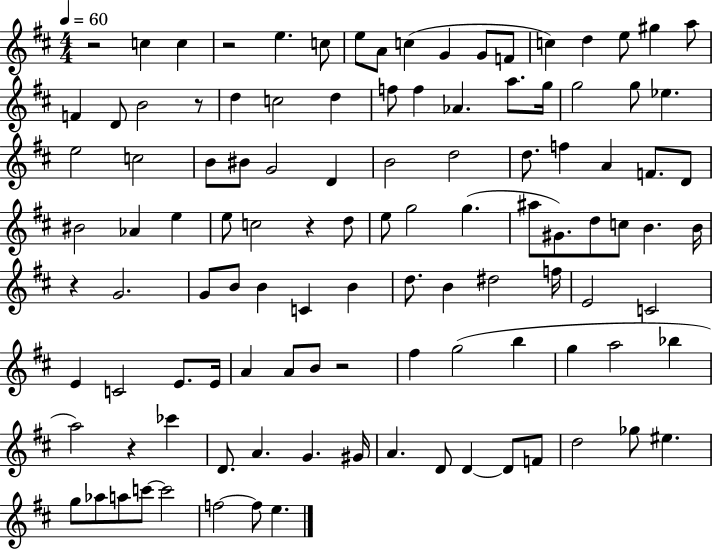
R/h C5/q C5/q R/h E5/q. C5/e E5/e A4/e C5/q G4/q G4/e F4/e C5/q D5/q E5/e G#5/q A5/e F4/q D4/e B4/h R/e D5/q C5/h D5/q F5/e F5/q Ab4/q. A5/e. G5/s G5/h G5/e Eb5/q. E5/h C5/h B4/e B#4/e G4/h D4/q B4/h D5/h D5/e. F5/q A4/q F4/e. D4/e B#4/h Ab4/q E5/q E5/e C5/h R/q D5/e E5/e G5/h G5/q. A#5/e G#4/e. D5/e C5/e B4/q. B4/s R/q G4/h. G4/e B4/e B4/q C4/q B4/q D5/e. B4/q D#5/h F5/s E4/h C4/h E4/q C4/h E4/e. E4/s A4/q A4/e B4/e R/h F#5/q G5/h B5/q G5/q A5/h Bb5/q A5/h R/q Cb6/q D4/e. A4/q. G4/q. G#4/s A4/q. D4/e D4/q D4/e F4/e D5/h Gb5/e E#5/q. G5/e Ab5/e A5/e C6/e C6/h F5/h F5/e E5/q.